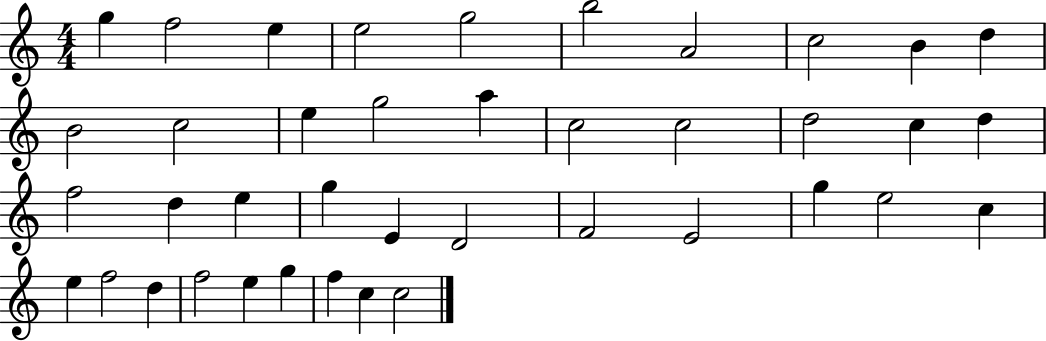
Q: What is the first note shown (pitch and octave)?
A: G5